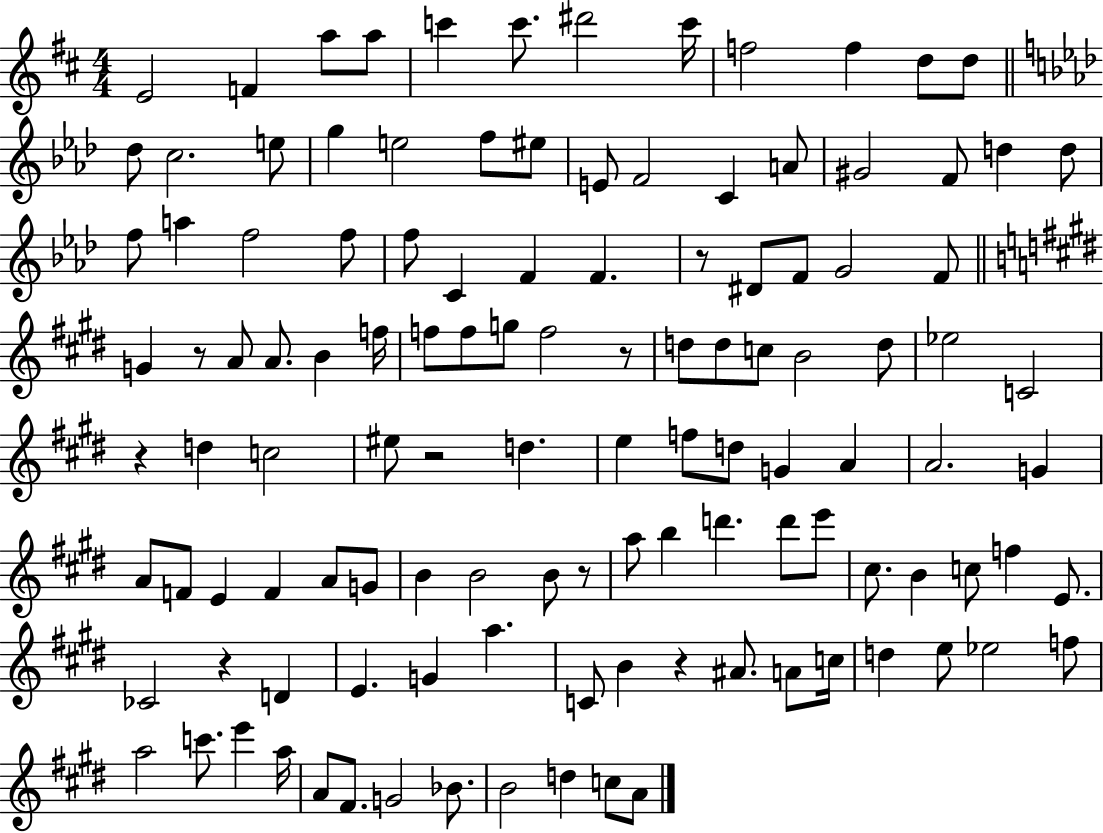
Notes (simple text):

E4/h F4/q A5/e A5/e C6/q C6/e. D#6/h C6/s F5/h F5/q D5/e D5/e Db5/e C5/h. E5/e G5/q E5/h F5/e E#5/e E4/e F4/h C4/q A4/e G#4/h F4/e D5/q D5/e F5/e A5/q F5/h F5/e F5/e C4/q F4/q F4/q. R/e D#4/e F4/e G4/h F4/e G4/q R/e A4/e A4/e. B4/q F5/s F5/e F5/e G5/e F5/h R/e D5/e D5/e C5/e B4/h D5/e Eb5/h C4/h R/q D5/q C5/h E#5/e R/h D5/q. E5/q F5/e D5/e G4/q A4/q A4/h. G4/q A4/e F4/e E4/q F4/q A4/e G4/e B4/q B4/h B4/e R/e A5/e B5/q D6/q. D6/e E6/e C#5/e. B4/q C5/e F5/q E4/e. Cb4/h R/q D4/q E4/q. G4/q A5/q. C4/e B4/q R/q A#4/e. A4/e C5/s D5/q E5/e Eb5/h F5/e A5/h C6/e. E6/q A5/s A4/e F#4/e. G4/h Bb4/e. B4/h D5/q C5/e A4/e